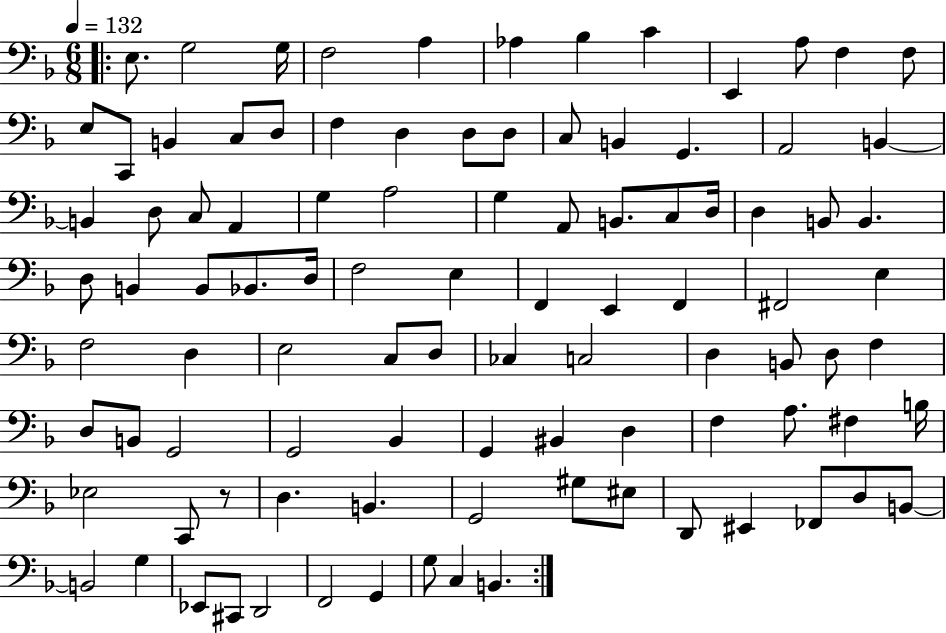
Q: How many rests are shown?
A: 1